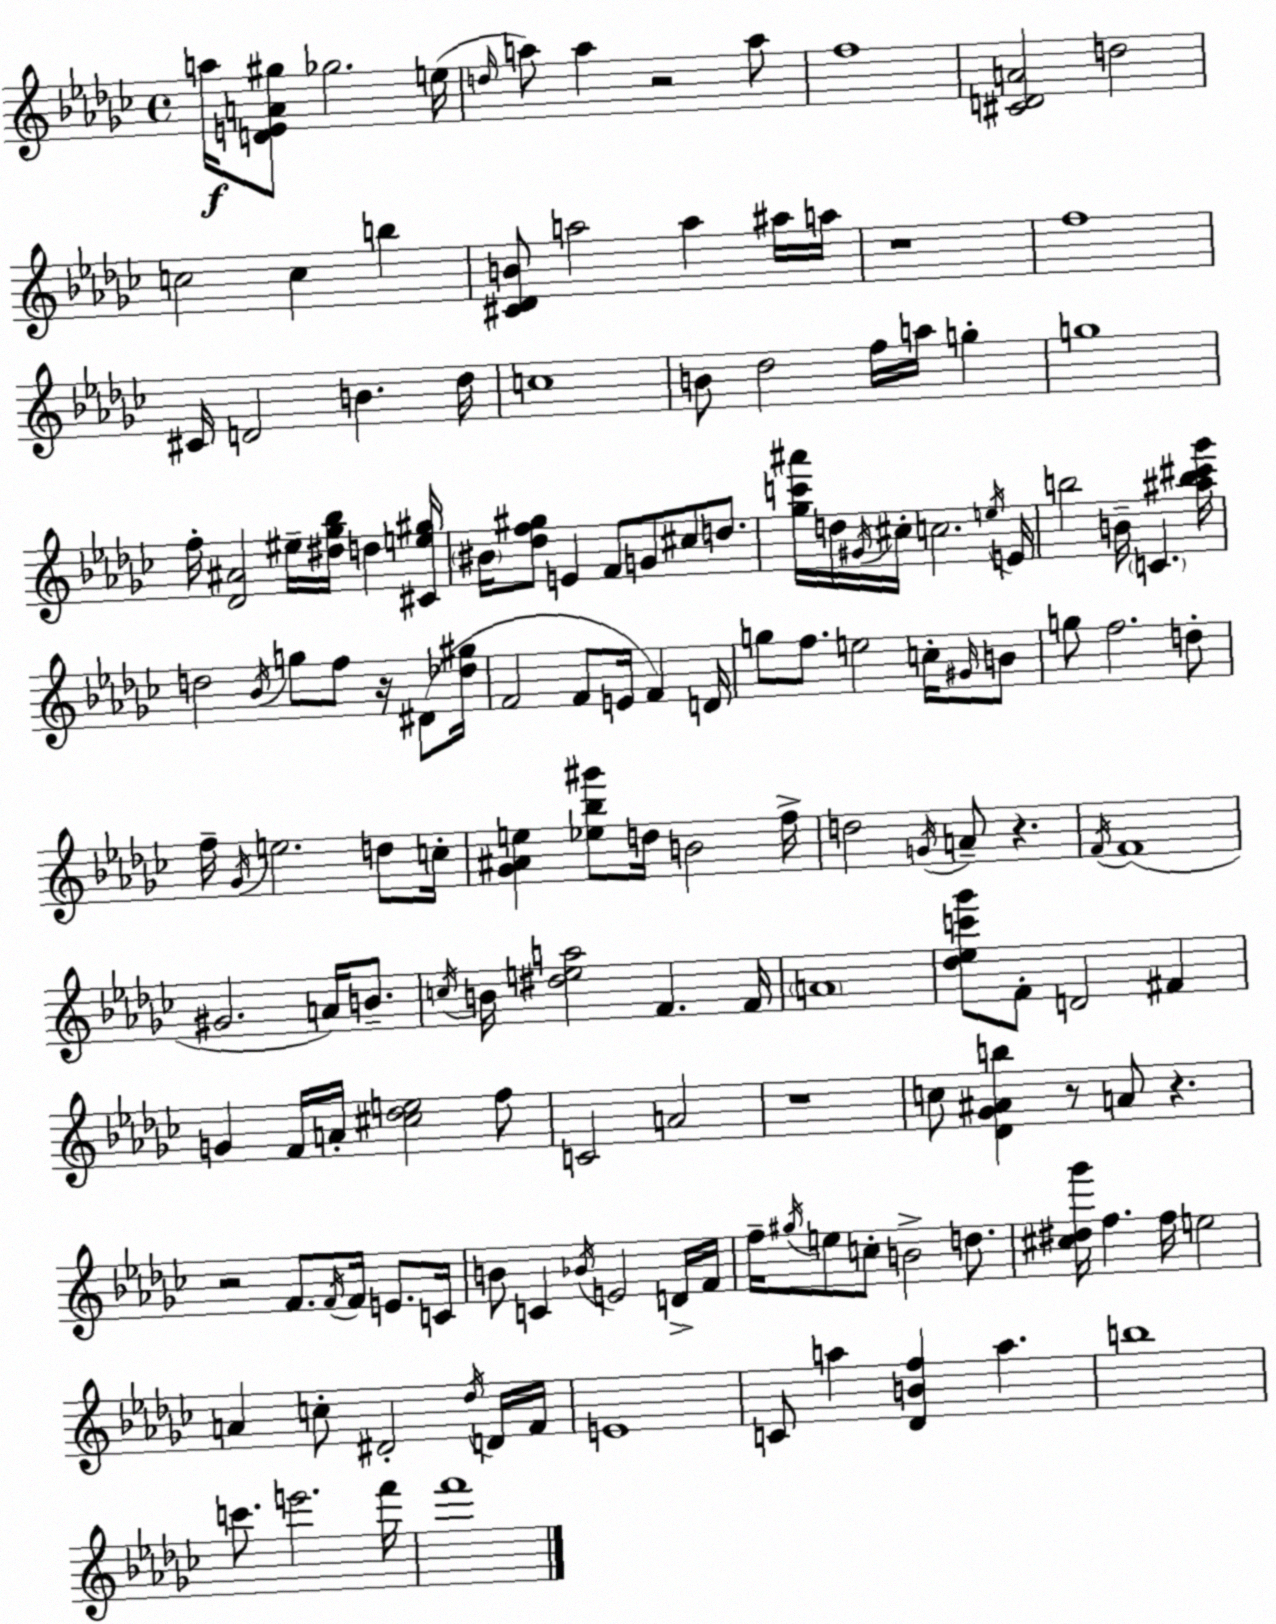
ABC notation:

X:1
T:
M:C
L:1/8
K:Ebm
!f!=a/2 [=D=E=A^g] _g6 (=e/2 | {=d/2} =a) =a2 z4 =a | f8 | [^C=D=A]4 =d4 |
=c4 =c2 =b2 | [^CD=B] =a4 =a2 ^a/2 =a/2 | z8 | f8 |
^C/2 =D4 =B3 _d/2 | =c8 | =B d4 f/2 =a/2 .=g2 | =g8 |
.f/2 [D^A]4 !tenuto!^e/2 [^dgb]/2 =d2 [^C=e^g]/2 | ^B/2 [df^g] =E2 F =G ^c =d3/2 | [g=c'^a']/2 =d/2 {/^G/2} .^c/2 =c6 {/=e/2} =E/2 | =b4 !tenuto!=B/2 =C3 [^a=b^c'g']/2 |
=d4 {/B/2} =g f z/2 (^D [_d^g]/2 | F4 F =E/2 F2) =D/2 | =g f3/2 =e4 .=c/2 {^G/2} =B | =g f6 .=d |
!tenuto!f/2 {/G/2} =e6 =d .=c/2 | [G^A=e]2 [_eb^g'] =d/2 =B4 !accent!f/2 | =d4 {/=G/2} !tenuto!=A z3 | {/F/2} (F8 |
^G6 =A/2) !tenuto!=B3/2 | {/=c/2} =B/2 [^d=e=a]4 F3 F/2 | =A8 | [de=c'g'] .F =D4 ^F2 |
=G2 F/2 .=A/2 [^cd=e]4 f | =C4 =A4 | z8 | =c [DG^A=b]2 z =A z3 |
z4 F3/2 {/F/2} F/2 =E3/2 =C/2 | =B =C2 {/_B/2} =E4 !accent!=D/2 F/2 | !tenuto!f/2 {/^g/2} =e .=c !accent!=B4 =d3/2 | [^c^dg']/2 f3 f/2 =e4 |
=A2 .=c .^D4 {/_d/2} =D/2 F/2 | =E8 | =C =a2 [D=Bf]2 =a3 | =b8 |
=c'3/2 =e'6 f'/2 | f'8 |]